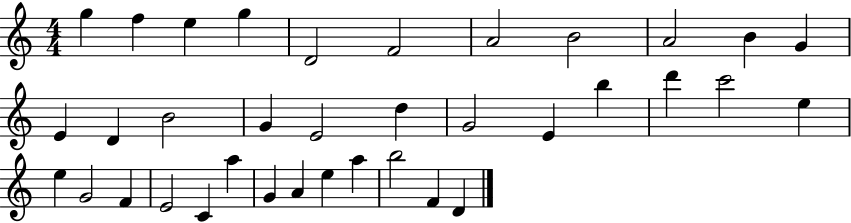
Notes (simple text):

G5/q F5/q E5/q G5/q D4/h F4/h A4/h B4/h A4/h B4/q G4/q E4/q D4/q B4/h G4/q E4/h D5/q G4/h E4/q B5/q D6/q C6/h E5/q E5/q G4/h F4/q E4/h C4/q A5/q G4/q A4/q E5/q A5/q B5/h F4/q D4/q